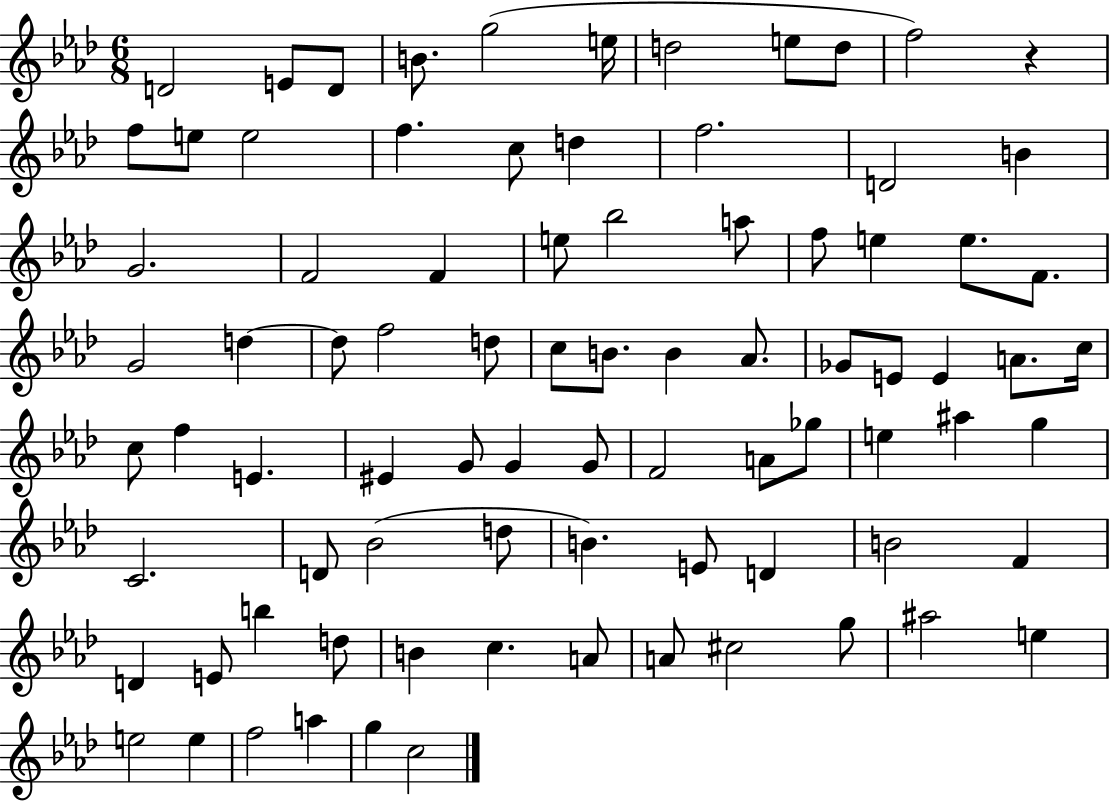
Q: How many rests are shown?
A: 1